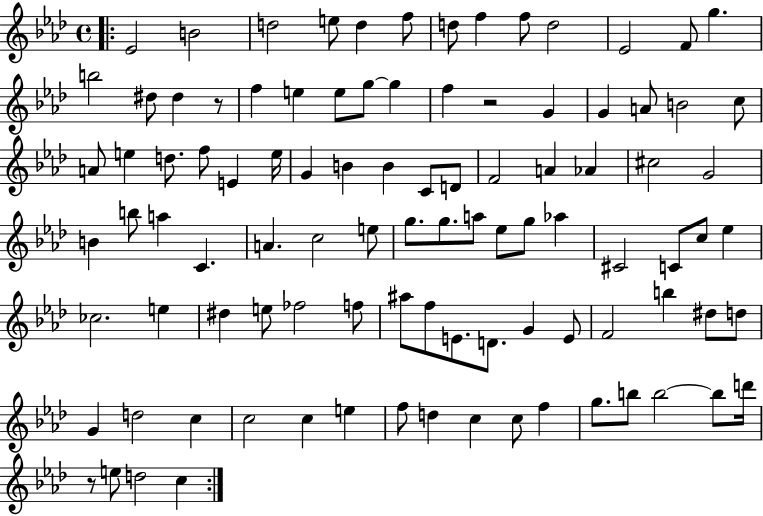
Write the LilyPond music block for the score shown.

{
  \clef treble
  \time 4/4
  \defaultTimeSignature
  \key aes \major
  \repeat volta 2 { \bar ".|:" ees'2 b'2 | d''2 e''8 d''4 f''8 | d''8 f''4 f''8 d''2 | ees'2 f'8 g''4. | \break b''2 dis''8 dis''4 r8 | f''4 e''4 e''8 g''8~ g''4 | f''4 r2 g'4 | g'4 a'8 b'2 c''8 | \break a'8 e''4 d''8. f''8 e'4 e''16 | g'4 b'4 b'4 c'8 d'8 | f'2 a'4 aes'4 | cis''2 g'2 | \break b'4 b''8 a''4 c'4. | a'4. c''2 e''8 | g''8. g''8. a''8 ees''8 g''8 aes''4 | cis'2 c'8 c''8 ees''4 | \break ces''2. e''4 | dis''4 e''8 fes''2 f''8 | ais''8 f''8 e'8. d'8. g'4 e'8 | f'2 b''4 dis''8 d''8 | \break g'4 d''2 c''4 | c''2 c''4 e''4 | f''8 d''4 c''4 c''8 f''4 | g''8. b''8 b''2~ b''8 d'''16 | \break r8 e''8 d''2 c''4 | }
}